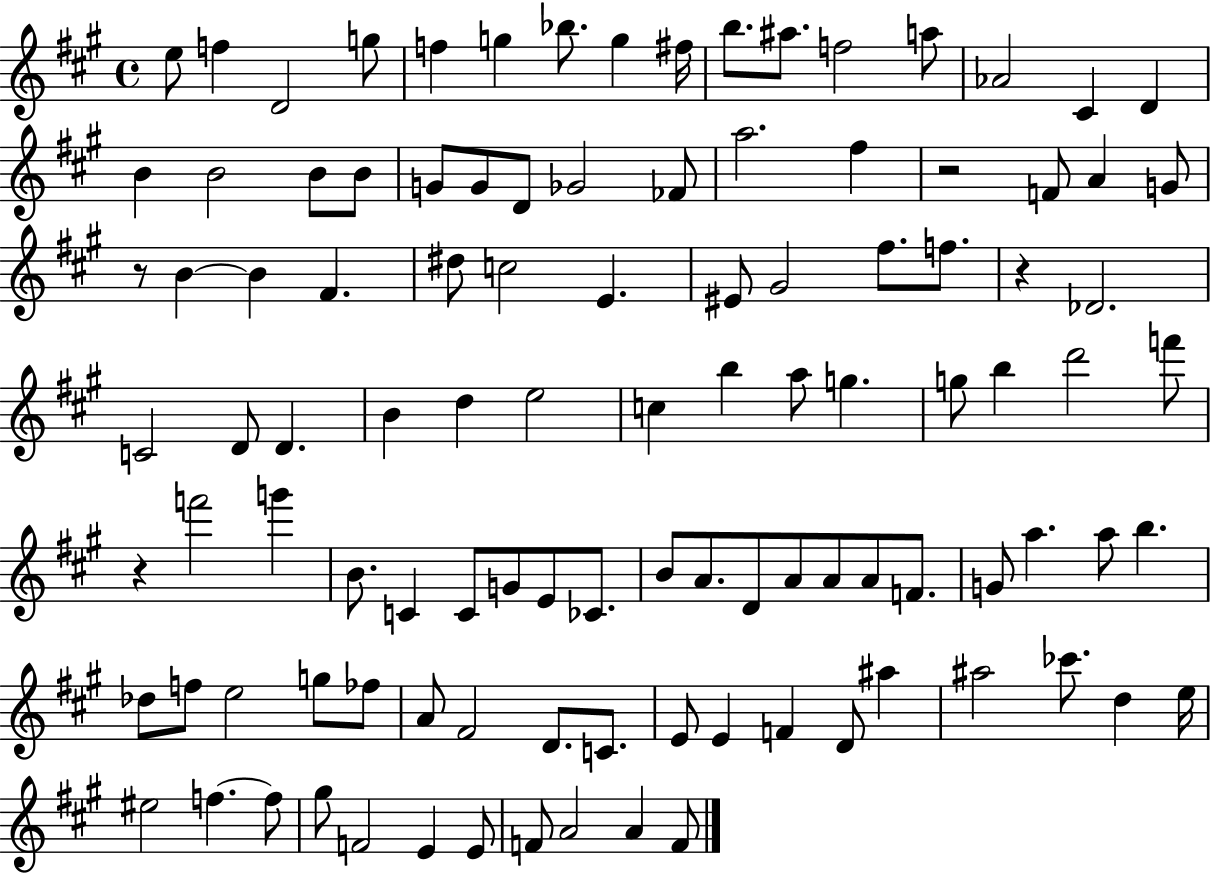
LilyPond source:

{
  \clef treble
  \time 4/4
  \defaultTimeSignature
  \key a \major
  e''8 f''4 d'2 g''8 | f''4 g''4 bes''8. g''4 fis''16 | b''8. ais''8. f''2 a''8 | aes'2 cis'4 d'4 | \break b'4 b'2 b'8 b'8 | g'8 g'8 d'8 ges'2 fes'8 | a''2. fis''4 | r2 f'8 a'4 g'8 | \break r8 b'4~ b'4 fis'4. | dis''8 c''2 e'4. | eis'8 gis'2 fis''8. f''8. | r4 des'2. | \break c'2 d'8 d'4. | b'4 d''4 e''2 | c''4 b''4 a''8 g''4. | g''8 b''4 d'''2 f'''8 | \break r4 f'''2 g'''4 | b'8. c'4 c'8 g'8 e'8 ces'8. | b'8 a'8. d'8 a'8 a'8 a'8 f'8. | g'8 a''4. a''8 b''4. | \break des''8 f''8 e''2 g''8 fes''8 | a'8 fis'2 d'8. c'8. | e'8 e'4 f'4 d'8 ais''4 | ais''2 ces'''8. d''4 e''16 | \break eis''2 f''4.~ f''8 | gis''8 f'2 e'4 e'8 | f'8 a'2 a'4 f'8 | \bar "|."
}